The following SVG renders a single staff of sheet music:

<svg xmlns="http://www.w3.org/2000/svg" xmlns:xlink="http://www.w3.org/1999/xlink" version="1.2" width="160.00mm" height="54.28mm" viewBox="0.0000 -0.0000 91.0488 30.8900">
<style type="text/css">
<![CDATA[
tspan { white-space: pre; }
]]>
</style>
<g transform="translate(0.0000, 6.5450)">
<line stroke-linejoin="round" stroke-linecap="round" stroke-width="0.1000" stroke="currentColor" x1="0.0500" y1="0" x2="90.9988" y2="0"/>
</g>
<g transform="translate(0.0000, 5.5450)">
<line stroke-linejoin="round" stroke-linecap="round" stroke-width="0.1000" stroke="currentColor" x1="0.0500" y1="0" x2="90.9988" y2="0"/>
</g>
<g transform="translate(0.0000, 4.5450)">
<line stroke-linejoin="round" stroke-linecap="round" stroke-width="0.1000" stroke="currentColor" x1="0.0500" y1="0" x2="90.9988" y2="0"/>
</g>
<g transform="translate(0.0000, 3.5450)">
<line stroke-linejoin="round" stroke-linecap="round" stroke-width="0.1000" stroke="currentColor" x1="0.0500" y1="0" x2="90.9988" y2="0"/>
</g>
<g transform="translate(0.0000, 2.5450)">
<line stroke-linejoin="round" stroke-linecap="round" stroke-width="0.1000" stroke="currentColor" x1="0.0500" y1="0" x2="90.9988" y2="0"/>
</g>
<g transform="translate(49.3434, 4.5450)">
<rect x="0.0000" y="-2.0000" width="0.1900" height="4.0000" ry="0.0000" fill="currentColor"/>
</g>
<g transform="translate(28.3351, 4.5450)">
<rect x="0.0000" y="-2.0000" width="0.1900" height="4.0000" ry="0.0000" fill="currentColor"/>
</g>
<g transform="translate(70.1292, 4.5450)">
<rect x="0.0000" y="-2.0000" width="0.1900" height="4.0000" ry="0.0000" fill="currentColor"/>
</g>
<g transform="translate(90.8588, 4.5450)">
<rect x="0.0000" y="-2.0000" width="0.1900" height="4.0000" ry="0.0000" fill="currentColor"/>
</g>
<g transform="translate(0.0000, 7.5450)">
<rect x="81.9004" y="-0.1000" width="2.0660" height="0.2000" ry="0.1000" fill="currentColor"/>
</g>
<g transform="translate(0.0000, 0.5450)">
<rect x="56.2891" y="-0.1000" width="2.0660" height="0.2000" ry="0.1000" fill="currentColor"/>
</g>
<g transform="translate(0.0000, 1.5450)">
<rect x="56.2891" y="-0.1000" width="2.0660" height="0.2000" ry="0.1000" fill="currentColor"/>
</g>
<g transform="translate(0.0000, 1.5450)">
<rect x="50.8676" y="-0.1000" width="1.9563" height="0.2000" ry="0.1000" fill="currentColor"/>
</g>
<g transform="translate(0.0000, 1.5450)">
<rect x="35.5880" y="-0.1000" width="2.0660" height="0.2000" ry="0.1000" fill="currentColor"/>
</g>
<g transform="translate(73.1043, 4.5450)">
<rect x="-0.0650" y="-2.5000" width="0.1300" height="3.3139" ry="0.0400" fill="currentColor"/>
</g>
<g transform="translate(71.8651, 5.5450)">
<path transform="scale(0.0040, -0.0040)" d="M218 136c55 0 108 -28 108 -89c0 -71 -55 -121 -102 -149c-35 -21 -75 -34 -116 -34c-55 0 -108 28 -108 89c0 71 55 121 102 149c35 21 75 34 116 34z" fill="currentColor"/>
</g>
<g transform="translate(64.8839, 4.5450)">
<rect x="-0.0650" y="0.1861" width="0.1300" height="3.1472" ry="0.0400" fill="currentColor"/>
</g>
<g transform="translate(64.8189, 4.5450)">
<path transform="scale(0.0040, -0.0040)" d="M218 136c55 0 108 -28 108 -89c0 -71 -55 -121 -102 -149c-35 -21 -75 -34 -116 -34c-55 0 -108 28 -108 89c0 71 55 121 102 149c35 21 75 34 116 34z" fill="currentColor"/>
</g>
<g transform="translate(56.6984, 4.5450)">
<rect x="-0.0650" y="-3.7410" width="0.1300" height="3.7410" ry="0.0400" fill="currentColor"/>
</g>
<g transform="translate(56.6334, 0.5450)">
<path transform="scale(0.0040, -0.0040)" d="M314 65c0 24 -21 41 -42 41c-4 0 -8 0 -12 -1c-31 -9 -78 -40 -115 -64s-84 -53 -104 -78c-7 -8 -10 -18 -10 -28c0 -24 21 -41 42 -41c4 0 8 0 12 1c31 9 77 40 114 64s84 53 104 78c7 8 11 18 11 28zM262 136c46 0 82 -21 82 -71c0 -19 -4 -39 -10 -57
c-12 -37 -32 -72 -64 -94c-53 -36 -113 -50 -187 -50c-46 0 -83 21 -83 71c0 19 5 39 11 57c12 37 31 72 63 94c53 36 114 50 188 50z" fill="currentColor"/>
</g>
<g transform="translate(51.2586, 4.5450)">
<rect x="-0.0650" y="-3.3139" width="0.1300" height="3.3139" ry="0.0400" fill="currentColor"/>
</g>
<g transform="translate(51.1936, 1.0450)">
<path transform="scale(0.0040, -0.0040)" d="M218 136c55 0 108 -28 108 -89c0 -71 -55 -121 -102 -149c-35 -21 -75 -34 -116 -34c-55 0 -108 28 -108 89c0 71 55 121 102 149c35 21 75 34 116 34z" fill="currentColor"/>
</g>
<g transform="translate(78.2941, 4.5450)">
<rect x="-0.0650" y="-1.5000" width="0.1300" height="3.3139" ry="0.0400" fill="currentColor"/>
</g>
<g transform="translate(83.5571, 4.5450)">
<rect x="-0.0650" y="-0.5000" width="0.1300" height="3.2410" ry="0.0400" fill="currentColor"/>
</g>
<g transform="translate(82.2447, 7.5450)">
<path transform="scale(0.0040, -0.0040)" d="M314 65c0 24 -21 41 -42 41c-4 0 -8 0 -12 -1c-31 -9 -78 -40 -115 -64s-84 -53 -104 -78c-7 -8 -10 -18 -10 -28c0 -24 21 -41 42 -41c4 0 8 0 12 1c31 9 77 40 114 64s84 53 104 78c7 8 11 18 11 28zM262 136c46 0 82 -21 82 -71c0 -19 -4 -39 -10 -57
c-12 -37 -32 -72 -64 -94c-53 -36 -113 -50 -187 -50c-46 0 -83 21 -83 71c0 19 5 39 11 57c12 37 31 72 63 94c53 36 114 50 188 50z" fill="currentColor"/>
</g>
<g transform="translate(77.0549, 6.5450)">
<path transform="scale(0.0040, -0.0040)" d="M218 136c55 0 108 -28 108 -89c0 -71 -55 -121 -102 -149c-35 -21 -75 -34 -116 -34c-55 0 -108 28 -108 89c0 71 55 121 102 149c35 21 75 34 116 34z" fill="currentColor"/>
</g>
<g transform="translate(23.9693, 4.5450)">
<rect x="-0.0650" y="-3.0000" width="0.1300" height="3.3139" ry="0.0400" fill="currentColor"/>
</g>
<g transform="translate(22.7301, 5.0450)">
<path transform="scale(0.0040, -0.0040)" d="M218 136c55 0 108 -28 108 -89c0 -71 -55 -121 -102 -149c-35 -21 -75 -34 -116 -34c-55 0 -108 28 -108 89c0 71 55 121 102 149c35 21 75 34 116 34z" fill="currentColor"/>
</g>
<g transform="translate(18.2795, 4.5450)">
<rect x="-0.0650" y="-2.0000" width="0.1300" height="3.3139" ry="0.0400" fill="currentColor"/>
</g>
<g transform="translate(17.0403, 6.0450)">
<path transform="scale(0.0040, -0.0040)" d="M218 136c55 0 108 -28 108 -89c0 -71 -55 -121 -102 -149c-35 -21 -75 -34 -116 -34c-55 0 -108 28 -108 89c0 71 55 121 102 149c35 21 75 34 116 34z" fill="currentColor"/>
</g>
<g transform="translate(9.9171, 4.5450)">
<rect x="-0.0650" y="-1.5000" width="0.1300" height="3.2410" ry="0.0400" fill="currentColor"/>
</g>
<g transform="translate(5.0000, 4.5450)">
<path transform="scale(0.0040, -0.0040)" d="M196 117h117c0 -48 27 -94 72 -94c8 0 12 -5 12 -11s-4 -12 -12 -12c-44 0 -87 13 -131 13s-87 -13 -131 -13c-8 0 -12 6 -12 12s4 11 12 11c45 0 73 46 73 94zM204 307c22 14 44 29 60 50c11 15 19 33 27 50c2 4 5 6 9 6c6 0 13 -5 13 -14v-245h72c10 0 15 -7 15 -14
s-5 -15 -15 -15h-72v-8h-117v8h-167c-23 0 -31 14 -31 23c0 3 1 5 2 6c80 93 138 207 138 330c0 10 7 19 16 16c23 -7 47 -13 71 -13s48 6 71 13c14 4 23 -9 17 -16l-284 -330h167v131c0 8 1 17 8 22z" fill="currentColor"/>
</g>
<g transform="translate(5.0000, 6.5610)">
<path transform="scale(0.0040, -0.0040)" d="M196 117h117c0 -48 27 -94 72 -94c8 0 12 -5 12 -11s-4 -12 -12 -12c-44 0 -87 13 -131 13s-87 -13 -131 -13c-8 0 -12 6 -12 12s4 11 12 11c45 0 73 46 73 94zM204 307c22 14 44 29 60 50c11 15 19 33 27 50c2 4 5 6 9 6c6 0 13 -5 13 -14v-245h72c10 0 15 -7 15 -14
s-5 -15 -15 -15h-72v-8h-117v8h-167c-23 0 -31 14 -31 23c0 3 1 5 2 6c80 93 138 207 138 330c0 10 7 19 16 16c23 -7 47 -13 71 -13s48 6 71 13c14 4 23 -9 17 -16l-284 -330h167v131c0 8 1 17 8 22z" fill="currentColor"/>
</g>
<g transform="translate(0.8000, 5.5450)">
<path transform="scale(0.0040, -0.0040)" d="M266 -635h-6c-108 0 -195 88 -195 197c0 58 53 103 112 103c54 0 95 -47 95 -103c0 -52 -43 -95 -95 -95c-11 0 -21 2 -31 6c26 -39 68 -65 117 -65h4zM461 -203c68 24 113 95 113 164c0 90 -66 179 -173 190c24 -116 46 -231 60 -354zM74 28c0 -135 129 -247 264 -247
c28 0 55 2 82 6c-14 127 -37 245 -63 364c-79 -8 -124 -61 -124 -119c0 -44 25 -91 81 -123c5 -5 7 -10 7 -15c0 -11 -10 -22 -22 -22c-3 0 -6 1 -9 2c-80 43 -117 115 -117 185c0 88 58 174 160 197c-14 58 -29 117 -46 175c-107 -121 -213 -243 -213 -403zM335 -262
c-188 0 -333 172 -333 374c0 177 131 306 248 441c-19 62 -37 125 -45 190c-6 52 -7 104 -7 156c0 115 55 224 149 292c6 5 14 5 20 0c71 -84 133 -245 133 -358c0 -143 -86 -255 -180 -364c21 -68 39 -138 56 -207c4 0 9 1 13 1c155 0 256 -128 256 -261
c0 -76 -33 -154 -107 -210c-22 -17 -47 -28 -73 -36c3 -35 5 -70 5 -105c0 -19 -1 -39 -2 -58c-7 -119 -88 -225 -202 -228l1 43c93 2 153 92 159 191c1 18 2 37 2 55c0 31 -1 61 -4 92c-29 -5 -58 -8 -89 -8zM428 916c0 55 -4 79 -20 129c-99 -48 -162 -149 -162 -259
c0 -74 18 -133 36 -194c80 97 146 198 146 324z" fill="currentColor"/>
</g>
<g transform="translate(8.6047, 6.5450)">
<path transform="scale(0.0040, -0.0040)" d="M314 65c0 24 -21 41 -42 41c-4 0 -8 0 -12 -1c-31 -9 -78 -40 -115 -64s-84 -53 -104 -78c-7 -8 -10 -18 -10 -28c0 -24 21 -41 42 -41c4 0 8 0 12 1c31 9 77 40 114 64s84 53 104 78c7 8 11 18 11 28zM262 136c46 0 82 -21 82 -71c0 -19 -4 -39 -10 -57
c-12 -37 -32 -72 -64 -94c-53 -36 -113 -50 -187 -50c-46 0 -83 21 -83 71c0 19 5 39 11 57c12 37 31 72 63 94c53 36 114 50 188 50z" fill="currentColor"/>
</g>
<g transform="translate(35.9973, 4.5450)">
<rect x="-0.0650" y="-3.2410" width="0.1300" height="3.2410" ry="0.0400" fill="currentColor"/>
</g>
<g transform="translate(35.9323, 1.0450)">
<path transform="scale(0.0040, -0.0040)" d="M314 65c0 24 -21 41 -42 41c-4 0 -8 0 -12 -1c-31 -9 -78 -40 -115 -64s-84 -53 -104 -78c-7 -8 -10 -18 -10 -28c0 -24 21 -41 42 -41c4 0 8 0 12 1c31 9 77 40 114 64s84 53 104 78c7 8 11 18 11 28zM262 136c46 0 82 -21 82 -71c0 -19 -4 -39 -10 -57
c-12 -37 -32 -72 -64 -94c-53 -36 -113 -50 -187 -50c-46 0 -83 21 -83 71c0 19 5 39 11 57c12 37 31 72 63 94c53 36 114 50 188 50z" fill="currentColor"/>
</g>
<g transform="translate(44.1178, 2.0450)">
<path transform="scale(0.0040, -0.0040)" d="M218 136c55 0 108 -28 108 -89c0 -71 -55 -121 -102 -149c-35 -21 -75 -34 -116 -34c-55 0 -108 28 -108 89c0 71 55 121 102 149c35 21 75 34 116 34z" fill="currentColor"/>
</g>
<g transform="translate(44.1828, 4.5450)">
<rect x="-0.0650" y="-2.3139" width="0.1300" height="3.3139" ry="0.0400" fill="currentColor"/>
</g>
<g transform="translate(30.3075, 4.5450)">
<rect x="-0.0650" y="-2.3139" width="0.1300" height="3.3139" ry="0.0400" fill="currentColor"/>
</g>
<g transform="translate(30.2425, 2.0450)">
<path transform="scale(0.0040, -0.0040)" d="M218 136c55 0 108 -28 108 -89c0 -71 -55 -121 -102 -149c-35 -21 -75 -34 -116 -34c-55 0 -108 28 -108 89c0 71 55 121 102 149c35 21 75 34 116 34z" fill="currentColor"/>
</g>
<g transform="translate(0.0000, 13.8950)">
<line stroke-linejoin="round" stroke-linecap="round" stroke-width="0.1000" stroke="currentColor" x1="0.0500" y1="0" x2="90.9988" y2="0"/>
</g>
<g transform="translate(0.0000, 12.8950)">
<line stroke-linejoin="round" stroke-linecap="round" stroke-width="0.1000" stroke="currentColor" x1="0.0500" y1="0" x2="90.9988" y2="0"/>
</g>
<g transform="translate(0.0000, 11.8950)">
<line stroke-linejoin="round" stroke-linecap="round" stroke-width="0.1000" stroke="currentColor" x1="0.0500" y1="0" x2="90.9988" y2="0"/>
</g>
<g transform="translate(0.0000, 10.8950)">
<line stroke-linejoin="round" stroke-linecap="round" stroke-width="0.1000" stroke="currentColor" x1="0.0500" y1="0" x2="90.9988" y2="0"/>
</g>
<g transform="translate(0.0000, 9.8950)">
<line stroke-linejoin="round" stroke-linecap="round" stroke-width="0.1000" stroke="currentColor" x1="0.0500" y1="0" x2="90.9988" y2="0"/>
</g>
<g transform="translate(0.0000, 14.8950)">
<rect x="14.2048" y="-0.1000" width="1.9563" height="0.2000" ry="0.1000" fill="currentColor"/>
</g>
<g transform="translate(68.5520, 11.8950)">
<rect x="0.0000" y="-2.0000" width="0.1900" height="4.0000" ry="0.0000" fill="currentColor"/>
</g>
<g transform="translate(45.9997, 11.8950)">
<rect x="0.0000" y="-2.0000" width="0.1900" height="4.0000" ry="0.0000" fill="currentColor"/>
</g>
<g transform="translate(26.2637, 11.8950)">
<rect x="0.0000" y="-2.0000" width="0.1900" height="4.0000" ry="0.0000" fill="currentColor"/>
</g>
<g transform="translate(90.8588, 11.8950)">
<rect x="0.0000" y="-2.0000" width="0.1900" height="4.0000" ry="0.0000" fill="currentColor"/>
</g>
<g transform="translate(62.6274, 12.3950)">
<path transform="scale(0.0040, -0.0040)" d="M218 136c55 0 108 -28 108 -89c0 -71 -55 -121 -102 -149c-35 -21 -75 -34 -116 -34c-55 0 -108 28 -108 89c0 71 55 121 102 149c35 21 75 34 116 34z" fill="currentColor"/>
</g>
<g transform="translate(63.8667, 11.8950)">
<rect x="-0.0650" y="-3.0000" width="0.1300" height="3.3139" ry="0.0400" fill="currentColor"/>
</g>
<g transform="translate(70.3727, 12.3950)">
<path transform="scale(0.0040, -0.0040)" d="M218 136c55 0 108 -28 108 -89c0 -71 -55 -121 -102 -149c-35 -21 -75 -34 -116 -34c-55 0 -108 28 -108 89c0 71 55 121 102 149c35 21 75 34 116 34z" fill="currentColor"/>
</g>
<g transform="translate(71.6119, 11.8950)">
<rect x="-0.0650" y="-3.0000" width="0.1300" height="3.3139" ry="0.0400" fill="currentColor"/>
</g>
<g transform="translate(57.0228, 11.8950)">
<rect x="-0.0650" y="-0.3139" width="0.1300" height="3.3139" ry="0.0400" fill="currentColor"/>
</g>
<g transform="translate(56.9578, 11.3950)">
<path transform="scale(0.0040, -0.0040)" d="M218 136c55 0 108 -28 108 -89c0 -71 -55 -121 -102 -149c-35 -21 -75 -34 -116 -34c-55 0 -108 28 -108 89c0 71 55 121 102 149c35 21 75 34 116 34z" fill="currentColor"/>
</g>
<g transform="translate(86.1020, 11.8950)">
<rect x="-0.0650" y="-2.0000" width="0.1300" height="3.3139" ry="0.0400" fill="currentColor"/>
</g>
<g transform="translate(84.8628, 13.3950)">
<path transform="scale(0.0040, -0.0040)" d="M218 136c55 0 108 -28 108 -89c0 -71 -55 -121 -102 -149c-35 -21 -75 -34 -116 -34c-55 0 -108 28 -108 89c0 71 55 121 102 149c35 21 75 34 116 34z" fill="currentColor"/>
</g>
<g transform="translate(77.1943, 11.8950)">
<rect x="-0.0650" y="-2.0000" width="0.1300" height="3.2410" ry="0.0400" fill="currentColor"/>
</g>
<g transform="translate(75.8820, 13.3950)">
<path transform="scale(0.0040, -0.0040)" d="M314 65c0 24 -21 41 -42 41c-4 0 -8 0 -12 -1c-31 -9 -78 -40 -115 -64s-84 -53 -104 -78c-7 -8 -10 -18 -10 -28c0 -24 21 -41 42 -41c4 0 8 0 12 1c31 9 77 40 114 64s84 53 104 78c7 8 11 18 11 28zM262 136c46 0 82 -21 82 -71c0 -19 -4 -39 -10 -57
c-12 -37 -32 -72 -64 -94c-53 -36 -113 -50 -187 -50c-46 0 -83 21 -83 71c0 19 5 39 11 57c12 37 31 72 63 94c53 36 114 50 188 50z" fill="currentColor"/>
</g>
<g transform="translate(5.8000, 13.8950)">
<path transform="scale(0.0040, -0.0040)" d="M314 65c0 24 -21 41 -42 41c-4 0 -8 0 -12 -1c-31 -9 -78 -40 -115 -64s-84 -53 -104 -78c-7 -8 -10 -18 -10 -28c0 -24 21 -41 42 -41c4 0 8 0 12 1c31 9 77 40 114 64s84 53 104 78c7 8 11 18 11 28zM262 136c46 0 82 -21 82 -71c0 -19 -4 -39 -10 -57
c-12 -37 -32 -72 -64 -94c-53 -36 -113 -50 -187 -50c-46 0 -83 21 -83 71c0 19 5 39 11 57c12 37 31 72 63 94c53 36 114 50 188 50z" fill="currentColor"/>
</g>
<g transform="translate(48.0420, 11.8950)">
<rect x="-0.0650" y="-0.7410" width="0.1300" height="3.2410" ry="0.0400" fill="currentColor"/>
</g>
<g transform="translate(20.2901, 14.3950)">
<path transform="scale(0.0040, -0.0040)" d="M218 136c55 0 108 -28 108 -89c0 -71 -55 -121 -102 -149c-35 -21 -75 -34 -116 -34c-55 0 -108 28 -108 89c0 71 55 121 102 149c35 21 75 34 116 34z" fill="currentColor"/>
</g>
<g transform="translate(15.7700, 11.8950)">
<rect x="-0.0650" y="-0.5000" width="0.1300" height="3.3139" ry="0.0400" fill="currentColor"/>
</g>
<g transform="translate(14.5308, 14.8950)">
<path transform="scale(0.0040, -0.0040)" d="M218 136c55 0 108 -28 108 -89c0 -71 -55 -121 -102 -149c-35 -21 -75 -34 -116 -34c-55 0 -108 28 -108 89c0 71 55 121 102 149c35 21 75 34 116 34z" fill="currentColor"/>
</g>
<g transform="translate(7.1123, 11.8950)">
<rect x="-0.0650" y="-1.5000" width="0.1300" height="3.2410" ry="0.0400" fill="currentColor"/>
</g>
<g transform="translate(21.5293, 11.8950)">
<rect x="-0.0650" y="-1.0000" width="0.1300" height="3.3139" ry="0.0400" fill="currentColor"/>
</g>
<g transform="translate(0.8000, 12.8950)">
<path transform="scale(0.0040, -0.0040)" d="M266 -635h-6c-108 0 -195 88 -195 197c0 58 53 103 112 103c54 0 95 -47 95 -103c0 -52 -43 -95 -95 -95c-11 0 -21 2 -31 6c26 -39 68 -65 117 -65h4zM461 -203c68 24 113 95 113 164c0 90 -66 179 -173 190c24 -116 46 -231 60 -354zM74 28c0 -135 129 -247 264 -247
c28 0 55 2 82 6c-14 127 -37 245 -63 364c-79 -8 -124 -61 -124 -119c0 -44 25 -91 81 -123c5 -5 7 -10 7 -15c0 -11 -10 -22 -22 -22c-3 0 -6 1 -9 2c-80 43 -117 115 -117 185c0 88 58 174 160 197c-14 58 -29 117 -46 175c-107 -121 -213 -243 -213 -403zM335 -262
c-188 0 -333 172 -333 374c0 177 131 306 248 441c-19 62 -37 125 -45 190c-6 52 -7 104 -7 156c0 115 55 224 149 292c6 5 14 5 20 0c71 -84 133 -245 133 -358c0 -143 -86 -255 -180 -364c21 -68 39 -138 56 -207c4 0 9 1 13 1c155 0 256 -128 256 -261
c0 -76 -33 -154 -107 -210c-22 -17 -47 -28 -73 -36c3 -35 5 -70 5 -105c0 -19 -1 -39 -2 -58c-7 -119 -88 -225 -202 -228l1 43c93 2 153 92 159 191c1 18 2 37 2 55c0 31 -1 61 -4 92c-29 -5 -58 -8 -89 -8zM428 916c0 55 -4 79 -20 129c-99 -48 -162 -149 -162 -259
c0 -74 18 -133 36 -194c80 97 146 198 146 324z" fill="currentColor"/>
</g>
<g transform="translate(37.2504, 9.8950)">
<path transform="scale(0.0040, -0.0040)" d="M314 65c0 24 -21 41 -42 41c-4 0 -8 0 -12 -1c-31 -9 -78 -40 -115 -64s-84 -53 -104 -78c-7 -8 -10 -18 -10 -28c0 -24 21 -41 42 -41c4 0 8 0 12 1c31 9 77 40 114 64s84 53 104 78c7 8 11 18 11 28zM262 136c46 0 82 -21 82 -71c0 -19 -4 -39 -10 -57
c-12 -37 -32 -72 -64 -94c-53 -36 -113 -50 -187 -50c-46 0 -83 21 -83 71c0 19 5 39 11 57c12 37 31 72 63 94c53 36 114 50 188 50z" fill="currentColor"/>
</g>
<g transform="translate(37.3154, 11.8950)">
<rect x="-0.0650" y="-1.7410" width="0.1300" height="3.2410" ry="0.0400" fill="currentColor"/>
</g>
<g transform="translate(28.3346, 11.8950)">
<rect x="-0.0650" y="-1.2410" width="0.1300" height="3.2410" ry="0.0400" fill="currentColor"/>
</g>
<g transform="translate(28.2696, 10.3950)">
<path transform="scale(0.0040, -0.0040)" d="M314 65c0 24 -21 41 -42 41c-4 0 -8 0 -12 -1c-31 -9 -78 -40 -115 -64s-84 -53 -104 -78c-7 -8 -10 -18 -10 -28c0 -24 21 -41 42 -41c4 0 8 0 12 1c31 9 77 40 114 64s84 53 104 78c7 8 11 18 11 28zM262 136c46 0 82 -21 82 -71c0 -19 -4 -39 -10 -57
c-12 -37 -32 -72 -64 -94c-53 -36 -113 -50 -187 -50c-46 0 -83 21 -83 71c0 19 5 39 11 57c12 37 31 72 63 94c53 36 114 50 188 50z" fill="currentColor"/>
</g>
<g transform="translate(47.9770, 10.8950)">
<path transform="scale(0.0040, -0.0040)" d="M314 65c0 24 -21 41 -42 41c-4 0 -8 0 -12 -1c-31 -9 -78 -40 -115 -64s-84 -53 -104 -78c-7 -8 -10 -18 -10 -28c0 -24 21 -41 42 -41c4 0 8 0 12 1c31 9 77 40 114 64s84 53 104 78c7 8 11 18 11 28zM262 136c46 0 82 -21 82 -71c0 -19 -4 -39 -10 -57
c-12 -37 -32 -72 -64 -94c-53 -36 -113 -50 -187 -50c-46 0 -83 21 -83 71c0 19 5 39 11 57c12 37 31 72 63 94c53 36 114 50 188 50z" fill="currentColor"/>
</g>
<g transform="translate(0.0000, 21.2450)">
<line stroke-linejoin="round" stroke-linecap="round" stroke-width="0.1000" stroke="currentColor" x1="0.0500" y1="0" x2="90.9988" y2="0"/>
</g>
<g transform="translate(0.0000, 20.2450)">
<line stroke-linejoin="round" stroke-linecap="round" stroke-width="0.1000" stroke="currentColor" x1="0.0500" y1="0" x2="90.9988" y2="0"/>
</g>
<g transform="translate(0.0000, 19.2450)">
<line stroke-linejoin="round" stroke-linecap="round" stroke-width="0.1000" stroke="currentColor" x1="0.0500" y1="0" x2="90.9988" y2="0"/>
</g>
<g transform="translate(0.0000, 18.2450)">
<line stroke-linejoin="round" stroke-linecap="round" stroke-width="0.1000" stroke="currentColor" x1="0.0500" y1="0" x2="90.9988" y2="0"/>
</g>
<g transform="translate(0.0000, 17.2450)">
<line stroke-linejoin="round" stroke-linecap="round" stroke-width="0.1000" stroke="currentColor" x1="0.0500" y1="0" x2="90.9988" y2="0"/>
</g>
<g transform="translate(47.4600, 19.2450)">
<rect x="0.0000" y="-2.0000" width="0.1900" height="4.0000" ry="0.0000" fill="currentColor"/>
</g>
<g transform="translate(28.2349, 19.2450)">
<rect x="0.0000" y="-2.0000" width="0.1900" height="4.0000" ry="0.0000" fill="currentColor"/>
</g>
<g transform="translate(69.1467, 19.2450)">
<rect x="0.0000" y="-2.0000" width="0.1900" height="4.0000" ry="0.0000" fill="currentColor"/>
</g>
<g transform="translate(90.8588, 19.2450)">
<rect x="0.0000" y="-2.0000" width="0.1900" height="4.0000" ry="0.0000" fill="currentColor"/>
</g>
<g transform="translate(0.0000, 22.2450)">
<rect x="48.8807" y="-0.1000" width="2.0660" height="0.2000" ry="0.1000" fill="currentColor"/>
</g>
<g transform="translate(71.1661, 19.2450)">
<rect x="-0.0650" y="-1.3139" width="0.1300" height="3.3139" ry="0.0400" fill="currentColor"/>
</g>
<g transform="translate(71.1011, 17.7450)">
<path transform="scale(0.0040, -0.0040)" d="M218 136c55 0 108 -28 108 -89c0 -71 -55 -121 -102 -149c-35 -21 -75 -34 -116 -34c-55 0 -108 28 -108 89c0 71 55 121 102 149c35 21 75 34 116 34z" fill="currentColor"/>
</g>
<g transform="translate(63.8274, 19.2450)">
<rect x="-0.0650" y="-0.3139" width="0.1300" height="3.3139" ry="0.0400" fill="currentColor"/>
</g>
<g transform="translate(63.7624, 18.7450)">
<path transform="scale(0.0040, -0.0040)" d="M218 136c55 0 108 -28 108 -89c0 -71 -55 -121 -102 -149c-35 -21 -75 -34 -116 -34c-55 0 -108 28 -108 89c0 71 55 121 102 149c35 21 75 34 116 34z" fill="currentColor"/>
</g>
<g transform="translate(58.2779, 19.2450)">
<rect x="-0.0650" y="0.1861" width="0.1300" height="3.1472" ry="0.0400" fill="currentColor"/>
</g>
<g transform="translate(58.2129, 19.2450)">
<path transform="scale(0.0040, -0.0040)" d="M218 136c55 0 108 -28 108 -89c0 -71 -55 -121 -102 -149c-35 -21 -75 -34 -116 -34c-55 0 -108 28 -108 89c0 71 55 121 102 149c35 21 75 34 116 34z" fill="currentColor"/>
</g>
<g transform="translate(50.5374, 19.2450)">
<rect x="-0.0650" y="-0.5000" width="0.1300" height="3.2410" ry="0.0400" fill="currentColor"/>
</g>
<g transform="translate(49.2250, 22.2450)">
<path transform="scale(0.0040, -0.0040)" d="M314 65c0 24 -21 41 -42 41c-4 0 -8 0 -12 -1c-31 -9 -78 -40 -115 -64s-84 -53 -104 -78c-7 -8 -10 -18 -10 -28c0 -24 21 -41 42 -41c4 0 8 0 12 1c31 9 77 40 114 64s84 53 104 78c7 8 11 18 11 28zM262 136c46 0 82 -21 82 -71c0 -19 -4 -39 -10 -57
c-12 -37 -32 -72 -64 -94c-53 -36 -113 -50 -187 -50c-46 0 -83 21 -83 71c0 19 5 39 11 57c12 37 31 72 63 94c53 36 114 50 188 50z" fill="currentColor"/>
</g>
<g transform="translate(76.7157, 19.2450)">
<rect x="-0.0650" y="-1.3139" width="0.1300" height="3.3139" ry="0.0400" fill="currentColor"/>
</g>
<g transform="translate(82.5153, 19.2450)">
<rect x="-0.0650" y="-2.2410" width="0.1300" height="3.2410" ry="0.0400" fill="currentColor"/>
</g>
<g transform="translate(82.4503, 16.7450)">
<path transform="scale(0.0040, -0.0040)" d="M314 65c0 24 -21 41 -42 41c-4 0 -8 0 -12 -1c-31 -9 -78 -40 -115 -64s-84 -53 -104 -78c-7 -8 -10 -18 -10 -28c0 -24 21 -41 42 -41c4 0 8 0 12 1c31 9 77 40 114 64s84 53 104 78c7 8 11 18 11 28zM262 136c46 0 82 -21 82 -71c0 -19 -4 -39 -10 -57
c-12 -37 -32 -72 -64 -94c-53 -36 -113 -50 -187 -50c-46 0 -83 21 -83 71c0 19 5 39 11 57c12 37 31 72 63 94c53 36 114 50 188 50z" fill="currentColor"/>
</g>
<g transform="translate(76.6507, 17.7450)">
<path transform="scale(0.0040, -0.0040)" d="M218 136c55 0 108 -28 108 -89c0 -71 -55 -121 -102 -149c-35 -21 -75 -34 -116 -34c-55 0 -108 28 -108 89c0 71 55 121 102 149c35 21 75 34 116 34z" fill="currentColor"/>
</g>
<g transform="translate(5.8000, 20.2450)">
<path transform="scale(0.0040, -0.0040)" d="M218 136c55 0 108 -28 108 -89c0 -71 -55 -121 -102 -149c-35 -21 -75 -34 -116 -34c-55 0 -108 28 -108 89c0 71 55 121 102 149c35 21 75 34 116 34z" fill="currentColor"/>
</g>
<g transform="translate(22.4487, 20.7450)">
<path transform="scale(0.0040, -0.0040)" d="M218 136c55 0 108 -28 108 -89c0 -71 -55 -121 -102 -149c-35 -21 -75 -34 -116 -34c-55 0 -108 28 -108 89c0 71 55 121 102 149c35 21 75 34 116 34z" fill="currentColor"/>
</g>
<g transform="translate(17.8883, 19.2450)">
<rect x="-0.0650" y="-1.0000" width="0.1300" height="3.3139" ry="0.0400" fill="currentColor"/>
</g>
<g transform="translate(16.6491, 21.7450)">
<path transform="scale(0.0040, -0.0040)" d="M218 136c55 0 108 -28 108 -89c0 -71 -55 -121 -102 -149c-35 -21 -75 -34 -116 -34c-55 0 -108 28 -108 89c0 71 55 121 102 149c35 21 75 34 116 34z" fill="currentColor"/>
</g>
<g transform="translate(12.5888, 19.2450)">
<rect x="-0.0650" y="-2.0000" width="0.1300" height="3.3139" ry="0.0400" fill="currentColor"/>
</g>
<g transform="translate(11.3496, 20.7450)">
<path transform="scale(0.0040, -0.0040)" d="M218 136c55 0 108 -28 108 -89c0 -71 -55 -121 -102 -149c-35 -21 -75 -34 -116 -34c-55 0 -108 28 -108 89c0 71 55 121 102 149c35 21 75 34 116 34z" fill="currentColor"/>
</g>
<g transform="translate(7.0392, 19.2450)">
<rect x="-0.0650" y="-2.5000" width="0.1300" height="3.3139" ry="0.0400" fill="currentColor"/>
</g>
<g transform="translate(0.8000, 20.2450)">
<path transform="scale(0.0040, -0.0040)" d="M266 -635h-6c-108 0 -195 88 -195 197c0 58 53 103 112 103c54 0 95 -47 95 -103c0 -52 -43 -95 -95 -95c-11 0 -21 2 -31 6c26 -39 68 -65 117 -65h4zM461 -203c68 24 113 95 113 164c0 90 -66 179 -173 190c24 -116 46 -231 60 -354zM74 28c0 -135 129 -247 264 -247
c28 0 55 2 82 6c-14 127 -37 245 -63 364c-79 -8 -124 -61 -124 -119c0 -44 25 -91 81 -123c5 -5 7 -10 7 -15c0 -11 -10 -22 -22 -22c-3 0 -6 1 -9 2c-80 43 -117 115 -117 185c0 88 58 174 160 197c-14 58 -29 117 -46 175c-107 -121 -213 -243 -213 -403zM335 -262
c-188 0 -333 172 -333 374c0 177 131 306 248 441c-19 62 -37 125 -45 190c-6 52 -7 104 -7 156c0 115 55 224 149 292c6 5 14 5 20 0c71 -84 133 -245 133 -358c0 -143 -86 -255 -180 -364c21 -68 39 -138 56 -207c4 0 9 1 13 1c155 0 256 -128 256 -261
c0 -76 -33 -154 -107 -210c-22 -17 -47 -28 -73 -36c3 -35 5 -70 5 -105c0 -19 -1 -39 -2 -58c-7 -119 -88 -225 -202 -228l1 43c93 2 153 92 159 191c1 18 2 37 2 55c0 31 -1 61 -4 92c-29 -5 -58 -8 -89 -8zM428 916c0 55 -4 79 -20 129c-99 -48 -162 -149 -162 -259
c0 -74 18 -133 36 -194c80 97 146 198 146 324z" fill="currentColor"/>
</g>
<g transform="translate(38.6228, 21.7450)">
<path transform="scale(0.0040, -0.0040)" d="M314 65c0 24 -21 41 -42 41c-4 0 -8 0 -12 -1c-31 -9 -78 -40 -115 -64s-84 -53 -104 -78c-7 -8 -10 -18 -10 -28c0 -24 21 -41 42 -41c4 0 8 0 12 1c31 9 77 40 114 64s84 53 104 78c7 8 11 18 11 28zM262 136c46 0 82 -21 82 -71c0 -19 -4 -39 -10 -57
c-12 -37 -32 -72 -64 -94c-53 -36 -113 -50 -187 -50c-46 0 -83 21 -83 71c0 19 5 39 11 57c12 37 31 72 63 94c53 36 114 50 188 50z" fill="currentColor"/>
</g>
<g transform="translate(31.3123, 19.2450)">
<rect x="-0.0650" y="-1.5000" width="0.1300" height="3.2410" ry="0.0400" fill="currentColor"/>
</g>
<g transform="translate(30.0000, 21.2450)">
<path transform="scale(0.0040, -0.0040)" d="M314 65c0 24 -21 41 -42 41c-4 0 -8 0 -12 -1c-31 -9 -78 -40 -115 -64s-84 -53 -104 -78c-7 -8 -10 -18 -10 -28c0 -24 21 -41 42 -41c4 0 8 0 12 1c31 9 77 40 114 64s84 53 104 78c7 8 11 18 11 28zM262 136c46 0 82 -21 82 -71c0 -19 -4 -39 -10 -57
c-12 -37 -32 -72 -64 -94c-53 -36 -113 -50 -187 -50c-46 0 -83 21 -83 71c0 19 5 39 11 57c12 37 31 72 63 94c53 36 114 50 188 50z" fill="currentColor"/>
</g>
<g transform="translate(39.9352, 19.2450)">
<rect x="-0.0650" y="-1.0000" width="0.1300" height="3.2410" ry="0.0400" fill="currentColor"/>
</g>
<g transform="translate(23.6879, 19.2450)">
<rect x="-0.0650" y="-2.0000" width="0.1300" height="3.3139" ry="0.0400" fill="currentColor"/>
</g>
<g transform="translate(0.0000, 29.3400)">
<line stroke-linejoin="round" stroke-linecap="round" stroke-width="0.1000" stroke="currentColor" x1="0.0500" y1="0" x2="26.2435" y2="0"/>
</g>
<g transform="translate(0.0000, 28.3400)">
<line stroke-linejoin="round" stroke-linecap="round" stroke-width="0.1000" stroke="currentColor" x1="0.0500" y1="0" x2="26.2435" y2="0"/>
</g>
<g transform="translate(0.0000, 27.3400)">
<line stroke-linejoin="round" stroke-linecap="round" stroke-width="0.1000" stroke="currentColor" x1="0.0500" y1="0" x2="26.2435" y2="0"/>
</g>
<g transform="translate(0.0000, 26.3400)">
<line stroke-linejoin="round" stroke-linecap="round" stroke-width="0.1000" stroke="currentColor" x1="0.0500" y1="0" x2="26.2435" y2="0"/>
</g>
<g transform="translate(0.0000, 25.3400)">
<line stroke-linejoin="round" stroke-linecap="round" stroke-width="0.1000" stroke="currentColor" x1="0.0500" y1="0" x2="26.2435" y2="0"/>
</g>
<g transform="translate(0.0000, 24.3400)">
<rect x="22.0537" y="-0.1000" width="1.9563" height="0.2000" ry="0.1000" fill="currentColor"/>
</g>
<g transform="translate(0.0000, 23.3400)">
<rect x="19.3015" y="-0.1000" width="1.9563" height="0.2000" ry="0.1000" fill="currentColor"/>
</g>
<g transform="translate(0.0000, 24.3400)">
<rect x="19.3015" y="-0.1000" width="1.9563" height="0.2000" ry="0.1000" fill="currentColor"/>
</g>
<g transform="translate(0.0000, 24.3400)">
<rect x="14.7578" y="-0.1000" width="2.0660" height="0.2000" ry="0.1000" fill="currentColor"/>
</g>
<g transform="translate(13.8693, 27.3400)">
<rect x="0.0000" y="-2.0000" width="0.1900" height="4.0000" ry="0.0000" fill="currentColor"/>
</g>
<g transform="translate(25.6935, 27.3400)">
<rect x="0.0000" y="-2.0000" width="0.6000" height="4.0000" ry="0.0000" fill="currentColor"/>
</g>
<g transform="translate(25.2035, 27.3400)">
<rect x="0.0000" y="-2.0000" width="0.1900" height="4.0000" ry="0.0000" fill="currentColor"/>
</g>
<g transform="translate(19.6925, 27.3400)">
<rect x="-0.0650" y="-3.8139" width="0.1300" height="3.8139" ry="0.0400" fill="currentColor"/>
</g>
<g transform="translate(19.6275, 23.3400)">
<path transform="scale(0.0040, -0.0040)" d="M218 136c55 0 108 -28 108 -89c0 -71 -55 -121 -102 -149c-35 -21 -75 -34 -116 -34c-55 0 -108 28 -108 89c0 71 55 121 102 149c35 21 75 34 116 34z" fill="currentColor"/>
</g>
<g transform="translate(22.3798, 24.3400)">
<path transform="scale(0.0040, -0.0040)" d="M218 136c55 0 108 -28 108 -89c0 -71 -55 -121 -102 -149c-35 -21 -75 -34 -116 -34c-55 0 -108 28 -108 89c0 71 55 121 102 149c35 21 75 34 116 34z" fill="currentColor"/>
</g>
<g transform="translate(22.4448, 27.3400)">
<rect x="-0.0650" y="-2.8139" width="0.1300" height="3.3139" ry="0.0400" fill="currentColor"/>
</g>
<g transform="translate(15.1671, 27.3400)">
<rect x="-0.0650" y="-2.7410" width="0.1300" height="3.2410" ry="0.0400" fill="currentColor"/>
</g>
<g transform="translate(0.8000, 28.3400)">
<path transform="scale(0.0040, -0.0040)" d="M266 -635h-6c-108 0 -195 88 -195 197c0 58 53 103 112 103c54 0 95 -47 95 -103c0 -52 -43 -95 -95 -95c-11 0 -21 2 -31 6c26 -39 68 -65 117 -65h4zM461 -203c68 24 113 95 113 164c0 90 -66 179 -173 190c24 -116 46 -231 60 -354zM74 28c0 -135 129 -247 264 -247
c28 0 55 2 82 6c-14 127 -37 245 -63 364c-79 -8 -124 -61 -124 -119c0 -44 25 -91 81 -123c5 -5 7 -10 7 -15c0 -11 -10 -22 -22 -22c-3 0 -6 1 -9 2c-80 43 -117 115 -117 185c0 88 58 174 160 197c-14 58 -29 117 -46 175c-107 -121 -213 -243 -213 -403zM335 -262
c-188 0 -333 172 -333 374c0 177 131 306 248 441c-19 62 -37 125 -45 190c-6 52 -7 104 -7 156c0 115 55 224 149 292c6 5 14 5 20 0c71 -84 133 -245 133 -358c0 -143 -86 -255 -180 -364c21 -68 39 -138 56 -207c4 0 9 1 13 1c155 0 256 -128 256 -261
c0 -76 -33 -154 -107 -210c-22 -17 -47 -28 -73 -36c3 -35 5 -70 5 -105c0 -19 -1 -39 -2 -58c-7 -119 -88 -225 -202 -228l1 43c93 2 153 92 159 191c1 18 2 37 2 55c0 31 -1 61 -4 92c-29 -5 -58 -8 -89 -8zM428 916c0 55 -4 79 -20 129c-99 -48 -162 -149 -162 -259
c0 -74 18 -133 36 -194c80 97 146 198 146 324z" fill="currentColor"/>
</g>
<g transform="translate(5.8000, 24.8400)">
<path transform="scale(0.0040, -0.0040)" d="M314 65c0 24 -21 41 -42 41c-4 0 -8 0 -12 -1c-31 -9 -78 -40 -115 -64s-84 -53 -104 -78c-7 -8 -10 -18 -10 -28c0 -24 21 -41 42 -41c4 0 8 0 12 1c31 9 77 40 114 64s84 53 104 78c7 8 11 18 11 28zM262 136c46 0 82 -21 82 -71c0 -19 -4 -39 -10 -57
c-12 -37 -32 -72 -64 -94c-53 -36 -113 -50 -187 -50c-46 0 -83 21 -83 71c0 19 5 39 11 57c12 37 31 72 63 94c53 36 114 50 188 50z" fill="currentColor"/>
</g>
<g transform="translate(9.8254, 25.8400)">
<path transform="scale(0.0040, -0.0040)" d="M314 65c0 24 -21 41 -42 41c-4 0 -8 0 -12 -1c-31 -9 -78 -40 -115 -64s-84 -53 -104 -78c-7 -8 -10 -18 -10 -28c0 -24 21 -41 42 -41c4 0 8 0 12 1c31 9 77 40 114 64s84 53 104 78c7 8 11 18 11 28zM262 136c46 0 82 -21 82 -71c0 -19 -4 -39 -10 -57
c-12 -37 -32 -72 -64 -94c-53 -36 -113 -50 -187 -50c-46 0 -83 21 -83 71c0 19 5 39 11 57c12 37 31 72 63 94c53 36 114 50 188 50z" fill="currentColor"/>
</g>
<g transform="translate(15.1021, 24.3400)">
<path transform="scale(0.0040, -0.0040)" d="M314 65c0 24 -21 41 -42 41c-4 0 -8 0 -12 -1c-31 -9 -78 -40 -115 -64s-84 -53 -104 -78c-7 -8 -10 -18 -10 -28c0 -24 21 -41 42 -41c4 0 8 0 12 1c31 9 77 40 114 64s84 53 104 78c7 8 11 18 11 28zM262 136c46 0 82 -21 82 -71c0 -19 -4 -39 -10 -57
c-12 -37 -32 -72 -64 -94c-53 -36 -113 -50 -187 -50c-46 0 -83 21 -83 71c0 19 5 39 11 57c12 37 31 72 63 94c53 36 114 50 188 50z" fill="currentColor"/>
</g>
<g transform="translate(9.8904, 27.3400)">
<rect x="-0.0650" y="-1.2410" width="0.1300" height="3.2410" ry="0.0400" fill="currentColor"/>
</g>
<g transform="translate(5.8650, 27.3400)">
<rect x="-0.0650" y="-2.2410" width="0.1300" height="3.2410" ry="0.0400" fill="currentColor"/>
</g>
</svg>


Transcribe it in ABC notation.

X:1
T:
M:4/4
L:1/8
K:C
E4 F2 A2 | g2 b4 g2 | b2 c'4 B2 | G2 E2 C4 |
E4 C2 D2 | e4 f4 | d4 c2 A2 | A2 F4 F2 |
G2 F2 D2 F2 | E4 D4 | C4 B2 c2 | e2 e2 g4 |
g4 e4 | a4 c'2 a2 |]